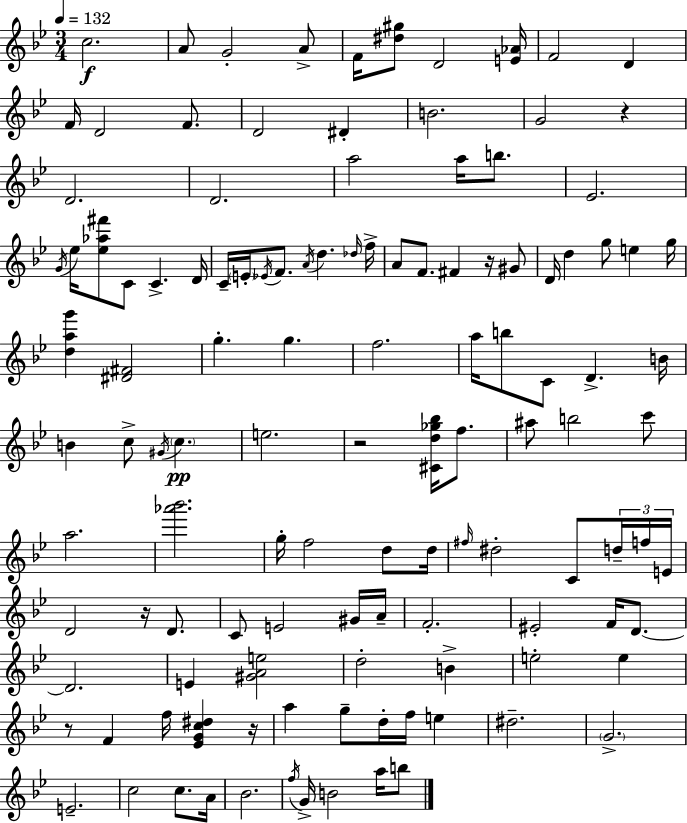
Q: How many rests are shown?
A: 6